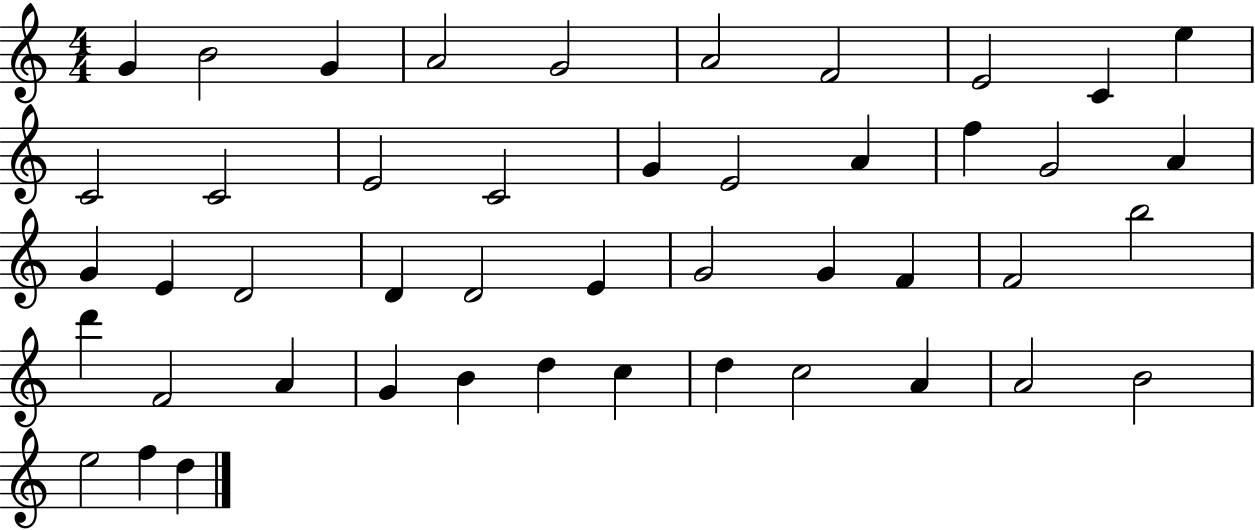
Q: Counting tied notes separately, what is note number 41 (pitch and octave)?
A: A4